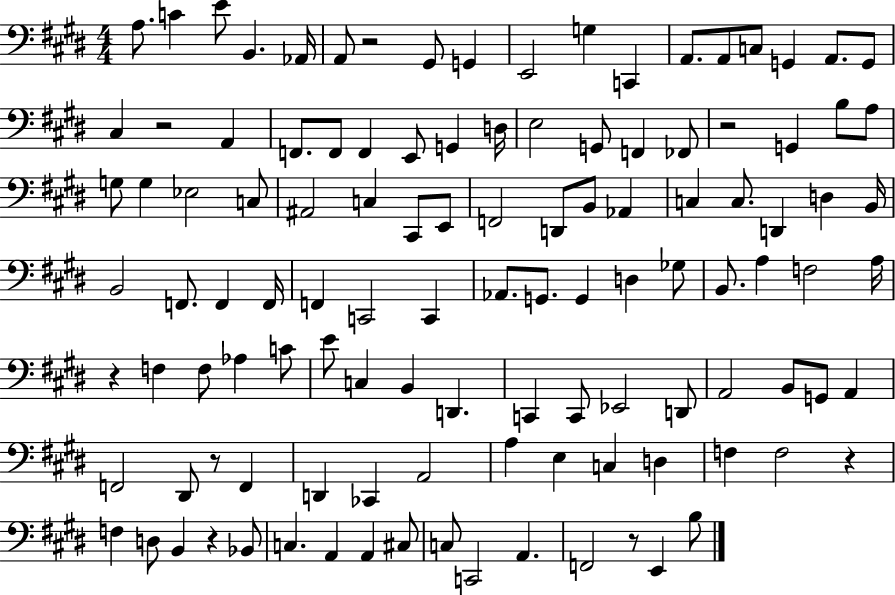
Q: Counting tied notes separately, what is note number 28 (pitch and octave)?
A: F2